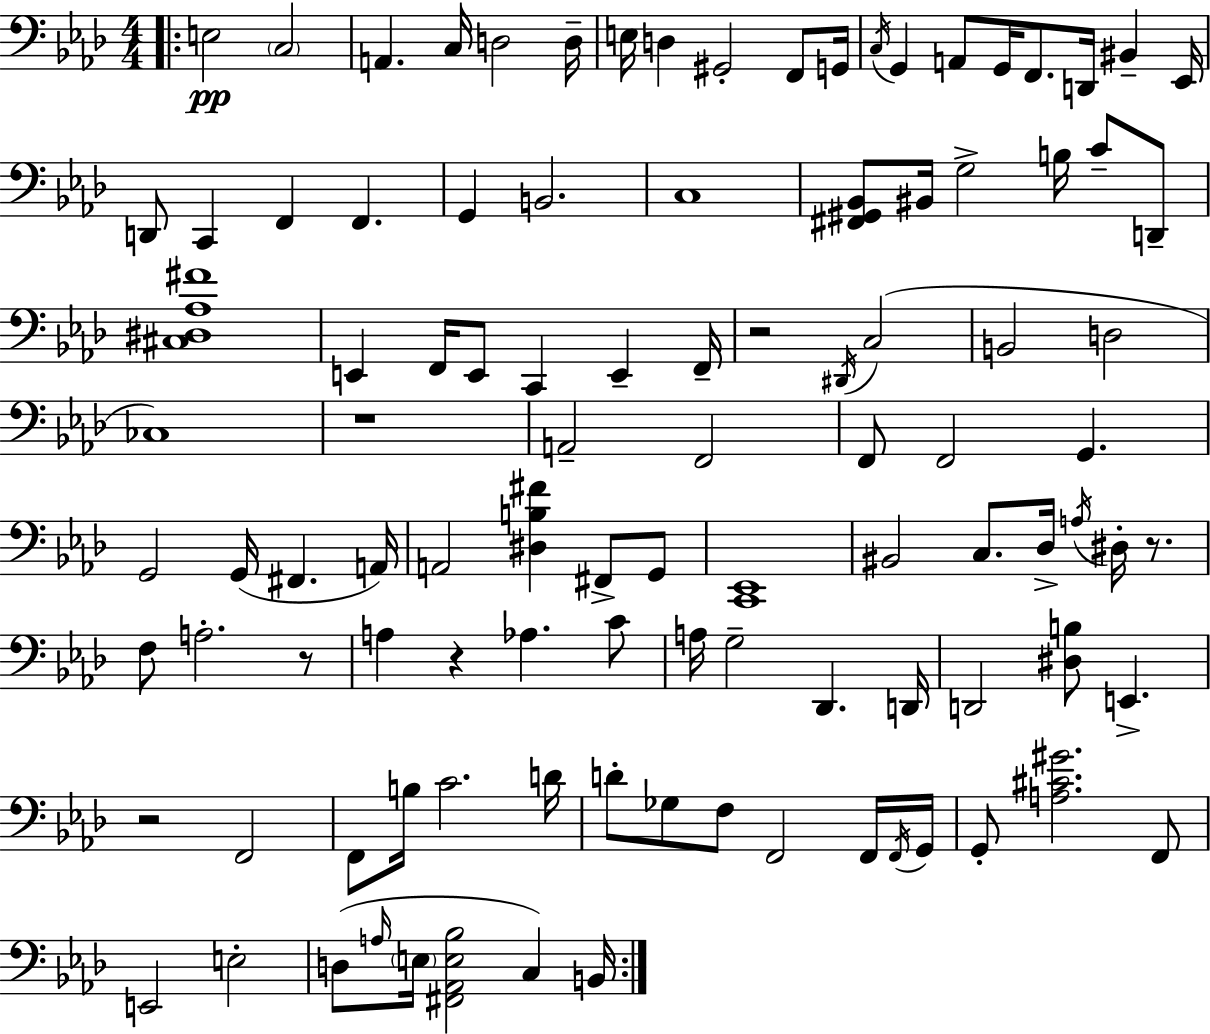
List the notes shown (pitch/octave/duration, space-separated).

E3/h C3/h A2/q. C3/s D3/h D3/s E3/s D3/q G#2/h F2/e G2/s {C3/s} G2/q A2/e G2/s F2/e. D2/s B#2/q Eb2/s D2/e C2/q F2/q F2/q. G2/q B2/h. C3/w [F#2,G#2,Bb2]/e B#2/s G3/h B3/s C4/e D2/e [C#3,D#3,Ab3,F#4]/w E2/q F2/s E2/e C2/q E2/q F2/s R/h {D#2/s} C3/h B2/h D3/h Cb3/w R/w A2/h F2/h F2/e F2/h G2/q. G2/h G2/s F#2/q. A2/s A2/h [D#3,B3,F#4]/q F#2/e G2/e [C2,Eb2]/w B#2/h C3/e. Db3/s {A3/s} D#3/s R/e. F3/e A3/h. R/e A3/q R/q Ab3/q. C4/e A3/s G3/h Db2/q. D2/s D2/h [D#3,B3]/e E2/q. R/h F2/h F2/e B3/s C4/h. D4/s D4/e Gb3/e F3/e F2/h F2/s {F2/s} G2/s G2/e [A3,C#4,G#4]/h. F2/e E2/h E3/h D3/e {A3/s} E3/s [F#2,Ab2,E3,Bb3]/h C3/q B2/s